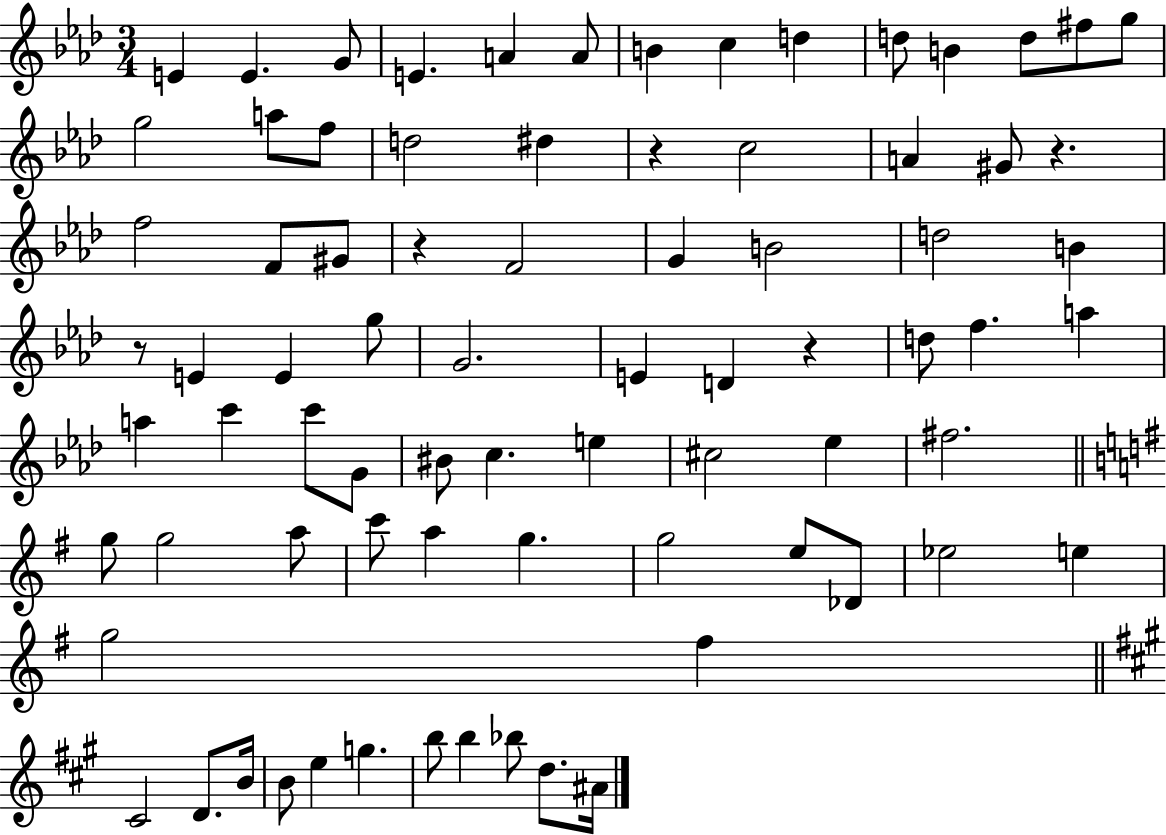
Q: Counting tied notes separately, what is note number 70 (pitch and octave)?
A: B5